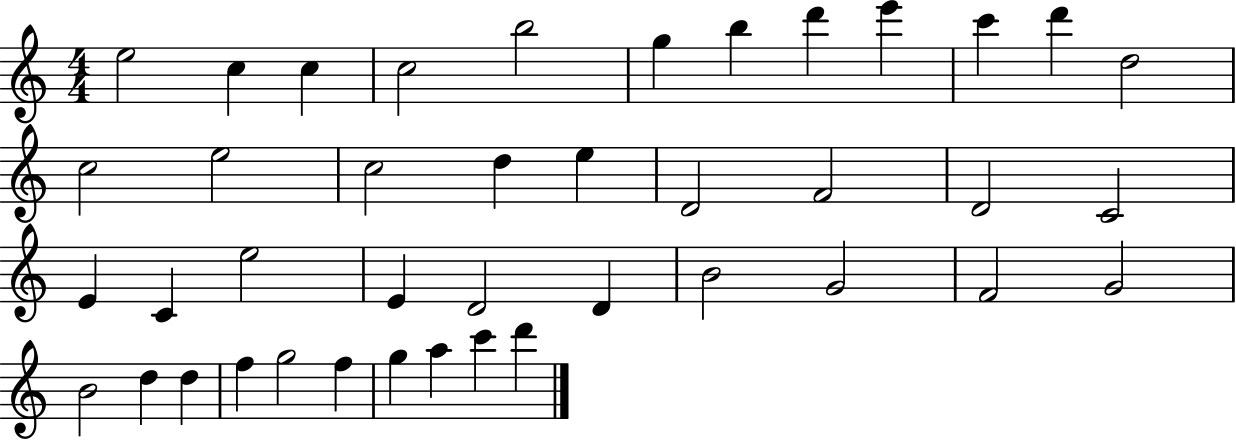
E5/h C5/q C5/q C5/h B5/h G5/q B5/q D6/q E6/q C6/q D6/q D5/h C5/h E5/h C5/h D5/q E5/q D4/h F4/h D4/h C4/h E4/q C4/q E5/h E4/q D4/h D4/q B4/h G4/h F4/h G4/h B4/h D5/q D5/q F5/q G5/h F5/q G5/q A5/q C6/q D6/q